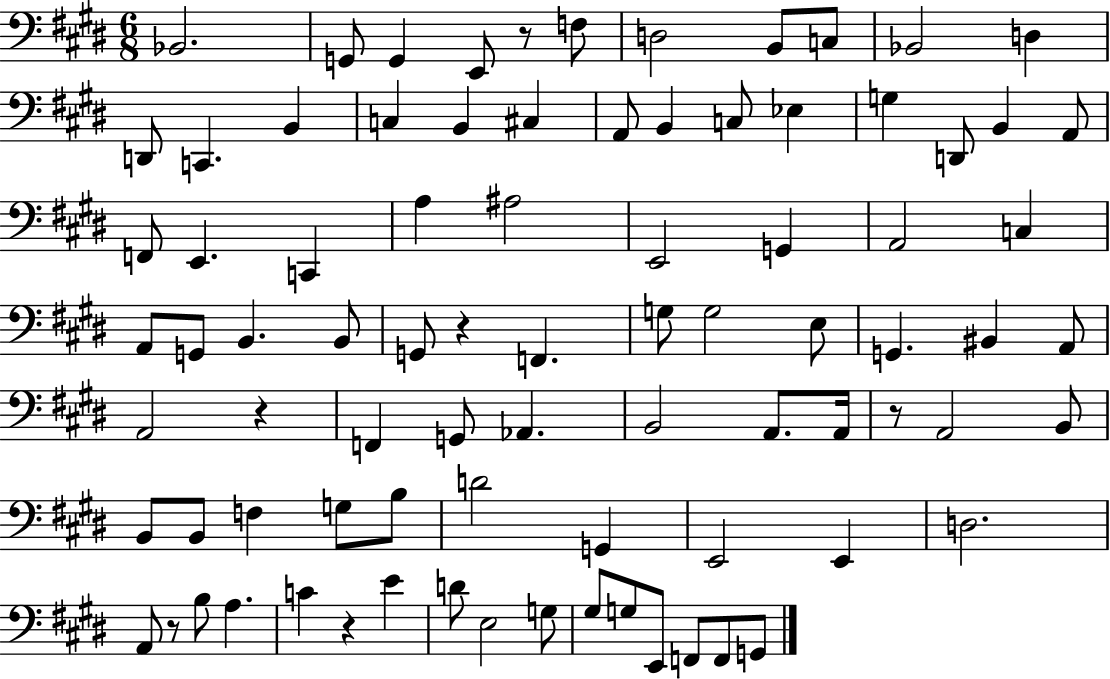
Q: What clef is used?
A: bass